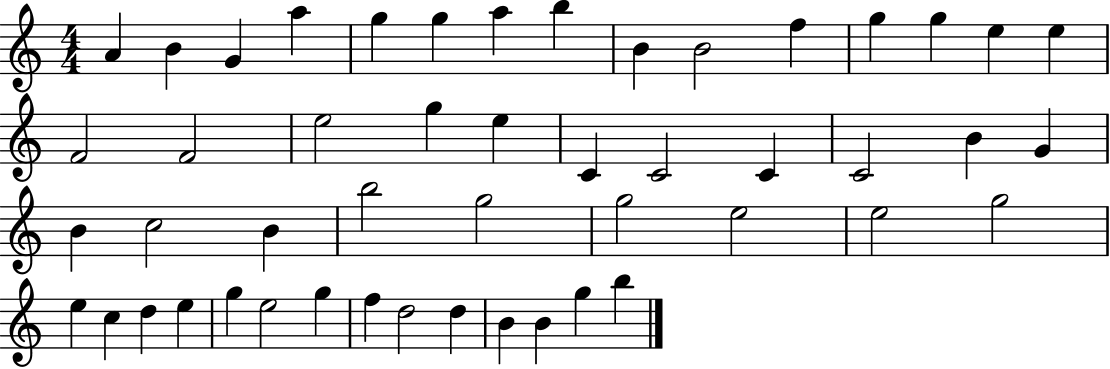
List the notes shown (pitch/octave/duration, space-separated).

A4/q B4/q G4/q A5/q G5/q G5/q A5/q B5/q B4/q B4/h F5/q G5/q G5/q E5/q E5/q F4/h F4/h E5/h G5/q E5/q C4/q C4/h C4/q C4/h B4/q G4/q B4/q C5/h B4/q B5/h G5/h G5/h E5/h E5/h G5/h E5/q C5/q D5/q E5/q G5/q E5/h G5/q F5/q D5/h D5/q B4/q B4/q G5/q B5/q